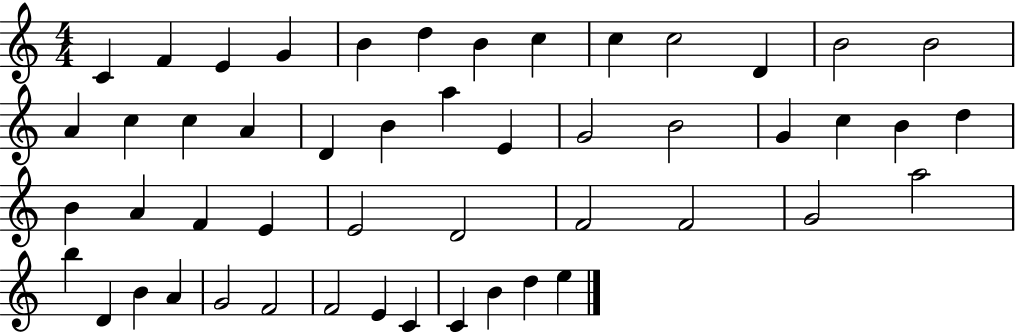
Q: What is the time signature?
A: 4/4